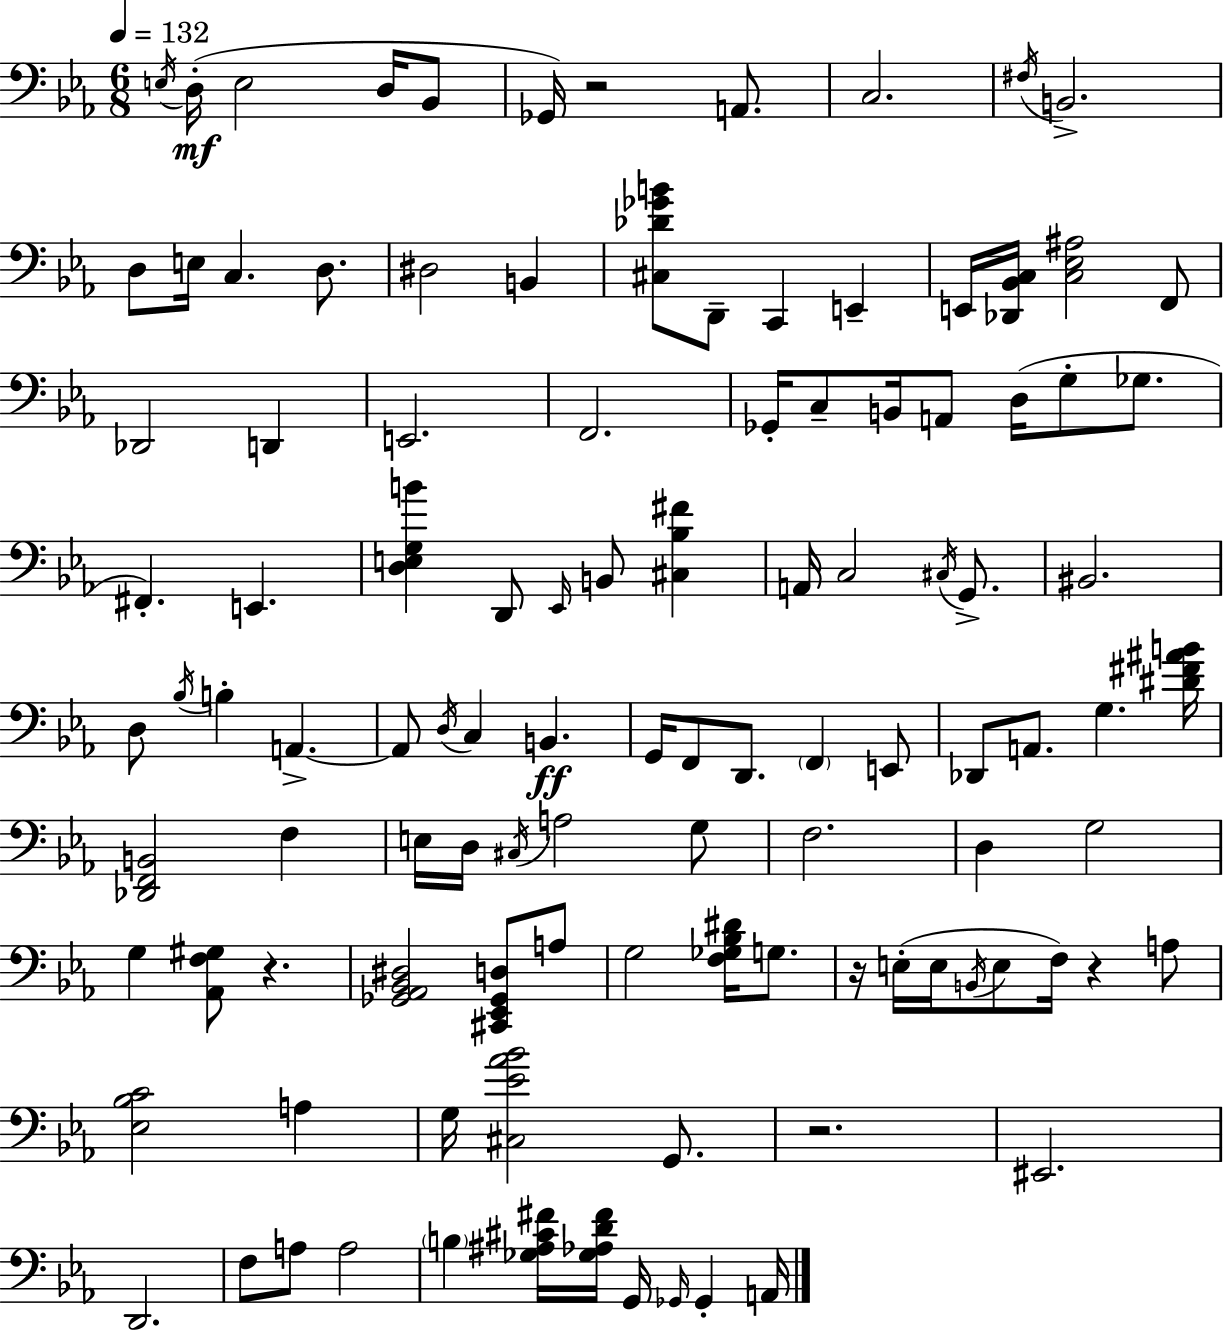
{E3/s} D3/s E3/h D3/s Bb2/e Gb2/s R/h A2/e. C3/h. {F#3/s} B2/h. D3/e E3/s C3/q. D3/e. D#3/h B2/q [C#3,Db4,Gb4,B4]/e D2/e C2/q E2/q E2/s [Db2,Bb2,C3]/s [C3,Eb3,A#3]/h F2/e Db2/h D2/q E2/h. F2/h. Gb2/s C3/e B2/s A2/e D3/s G3/e Gb3/e. F#2/q. E2/q. [D3,E3,G3,B4]/q D2/e {Eb2/s} B2/e [C#3,Bb3,F#4]/q A2/s C3/h {C#3/s} G2/e. B#2/h. D3/e {Bb3/s} B3/q A2/q. A2/e {D3/s} C3/q B2/q. G2/s F2/e D2/e. F2/q E2/e Db2/e A2/e. G3/q. [D#4,F#4,A#4,B4]/s [Db2,F2,B2]/h F3/q E3/s D3/s {C#3/s} A3/h G3/e F3/h. D3/q G3/h G3/q [Ab2,F3,G#3]/e R/q. [Gb2,Ab2,Bb2,D#3]/h [C#2,Eb2,Gb2,D3]/e A3/e G3/h [F3,Gb3,Bb3,D#4]/s G3/e. R/s E3/s E3/s {B2/s} E3/e F3/s R/q A3/e [Eb3,Bb3,C4]/h A3/q G3/s [C#3,Eb4,Ab4,Bb4]/h G2/e. R/h. E#2/h. D2/h. F3/e A3/e A3/h B3/q [Gb3,A#3,C#4,F#4]/s [Gb3,Ab3,D4,F#4]/s G2/s {Gb2/s} Gb2/q A2/s